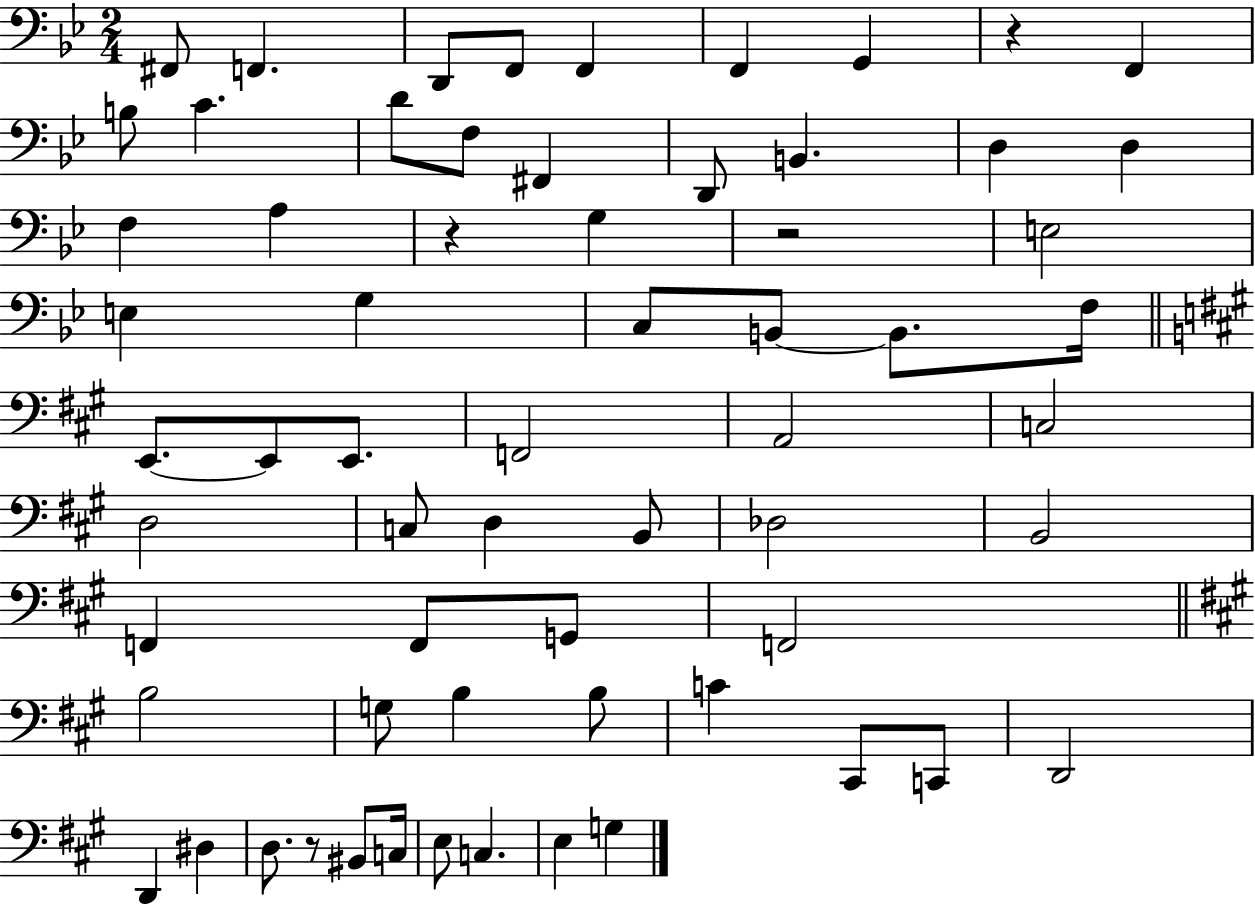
F#2/e F2/q. D2/e F2/e F2/q F2/q G2/q R/q F2/q B3/e C4/q. D4/e F3/e F#2/q D2/e B2/q. D3/q D3/q F3/q A3/q R/q G3/q R/h E3/h E3/q G3/q C3/e B2/e B2/e. F3/s E2/e. E2/e E2/e. F2/h A2/h C3/h D3/h C3/e D3/q B2/e Db3/h B2/h F2/q F2/e G2/e F2/h B3/h G3/e B3/q B3/e C4/q C#2/e C2/e D2/h D2/q D#3/q D3/e. R/e B#2/e C3/s E3/e C3/q. E3/q G3/q